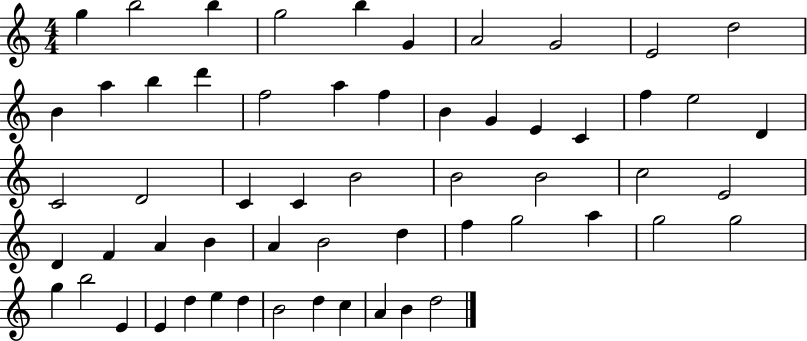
{
  \clef treble
  \numericTimeSignature
  \time 4/4
  \key c \major
  g''4 b''2 b''4 | g''2 b''4 g'4 | a'2 g'2 | e'2 d''2 | \break b'4 a''4 b''4 d'''4 | f''2 a''4 f''4 | b'4 g'4 e'4 c'4 | f''4 e''2 d'4 | \break c'2 d'2 | c'4 c'4 b'2 | b'2 b'2 | c''2 e'2 | \break d'4 f'4 a'4 b'4 | a'4 b'2 d''4 | f''4 g''2 a''4 | g''2 g''2 | \break g''4 b''2 e'4 | e'4 d''4 e''4 d''4 | b'2 d''4 c''4 | a'4 b'4 d''2 | \break \bar "|."
}